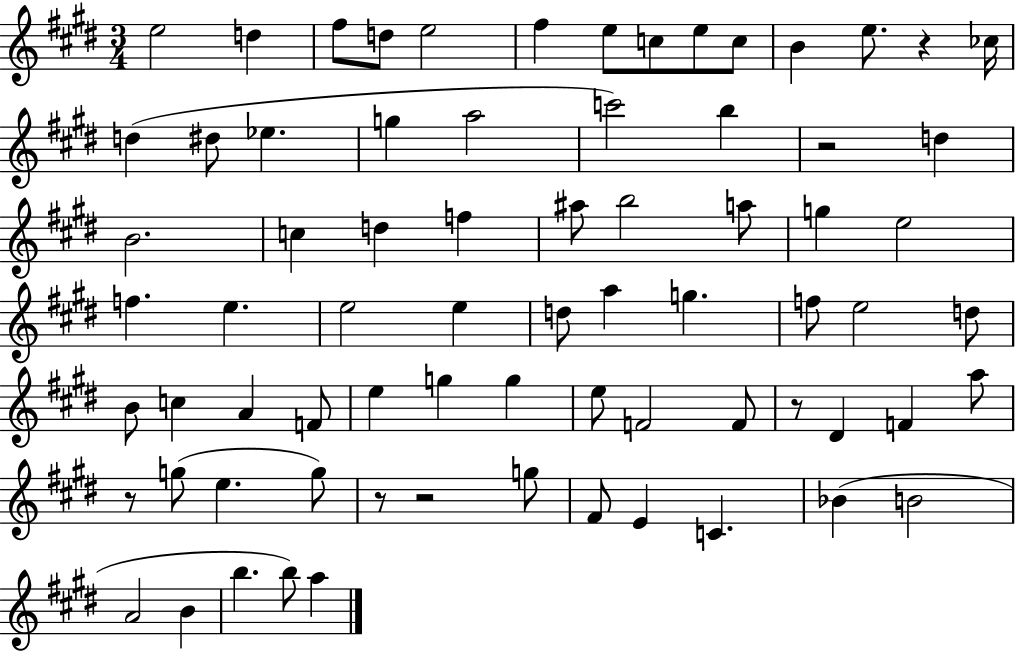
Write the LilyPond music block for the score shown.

{
  \clef treble
  \numericTimeSignature
  \time 3/4
  \key e \major
  e''2 d''4 | fis''8 d''8 e''2 | fis''4 e''8 c''8 e''8 c''8 | b'4 e''8. r4 ces''16 | \break d''4( dis''8 ees''4. | g''4 a''2 | c'''2) b''4 | r2 d''4 | \break b'2. | c''4 d''4 f''4 | ais''8 b''2 a''8 | g''4 e''2 | \break f''4. e''4. | e''2 e''4 | d''8 a''4 g''4. | f''8 e''2 d''8 | \break b'8 c''4 a'4 f'8 | e''4 g''4 g''4 | e''8 f'2 f'8 | r8 dis'4 f'4 a''8 | \break r8 g''8( e''4. g''8) | r8 r2 g''8 | fis'8 e'4 c'4. | bes'4( b'2 | \break a'2 b'4 | b''4. b''8) a''4 | \bar "|."
}